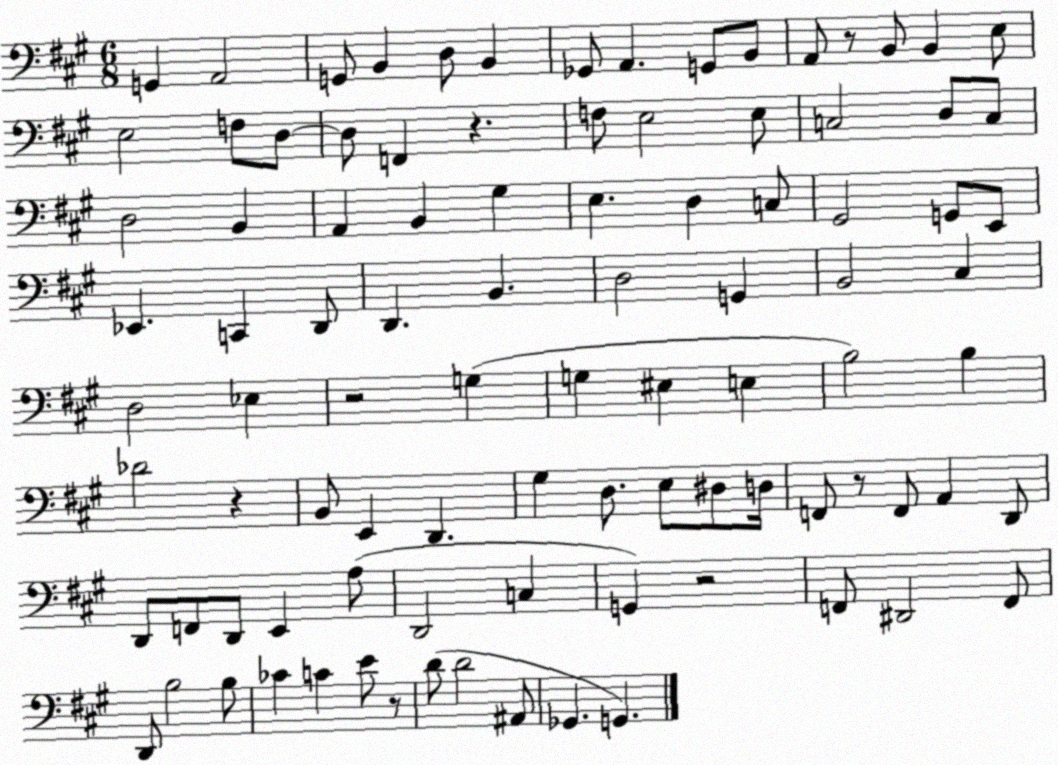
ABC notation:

X:1
T:
M:6/8
L:1/8
K:A clef=bass
=G,,2 A,,4 | =G,, B,,2 D, B,,2 | _G,, A,,3 =G,, B,, | A,, z B,, B,,2 E, |
E,4 =F, D,- | D, =F,,2 z3 | =F, E,4 E, | =C,4 D, =C, |
D,4 B,,2 | A,,2 B,,2 G,2 | E,3 D,2 =C, | G,,4 =G,, E,, |
_E,,3 =C,,2 D,, | D,,3 B,,3 | D,4 =G,,2 | B,,4 C,2 |
D,4 _E,2 | z4 (=G,2 | =G,2 ^E,2 =E,2 | B,4) B,2 |
_D4 z2 | B,, E,,2 D,,3 | G,2 D,3/2 E, ^D, =D,/2 | =F,, z =F,, A,,2 D,, |
D,, =F,, D,, E,,2 (A, | D,,4 =C,2 | =G,,2) z4 | =F,, ^D,,4 =F,, |
D,, B,4 B, | _C2 =C2 E z | (D D4 ^A,, | _G,,3 =G,,3) |]